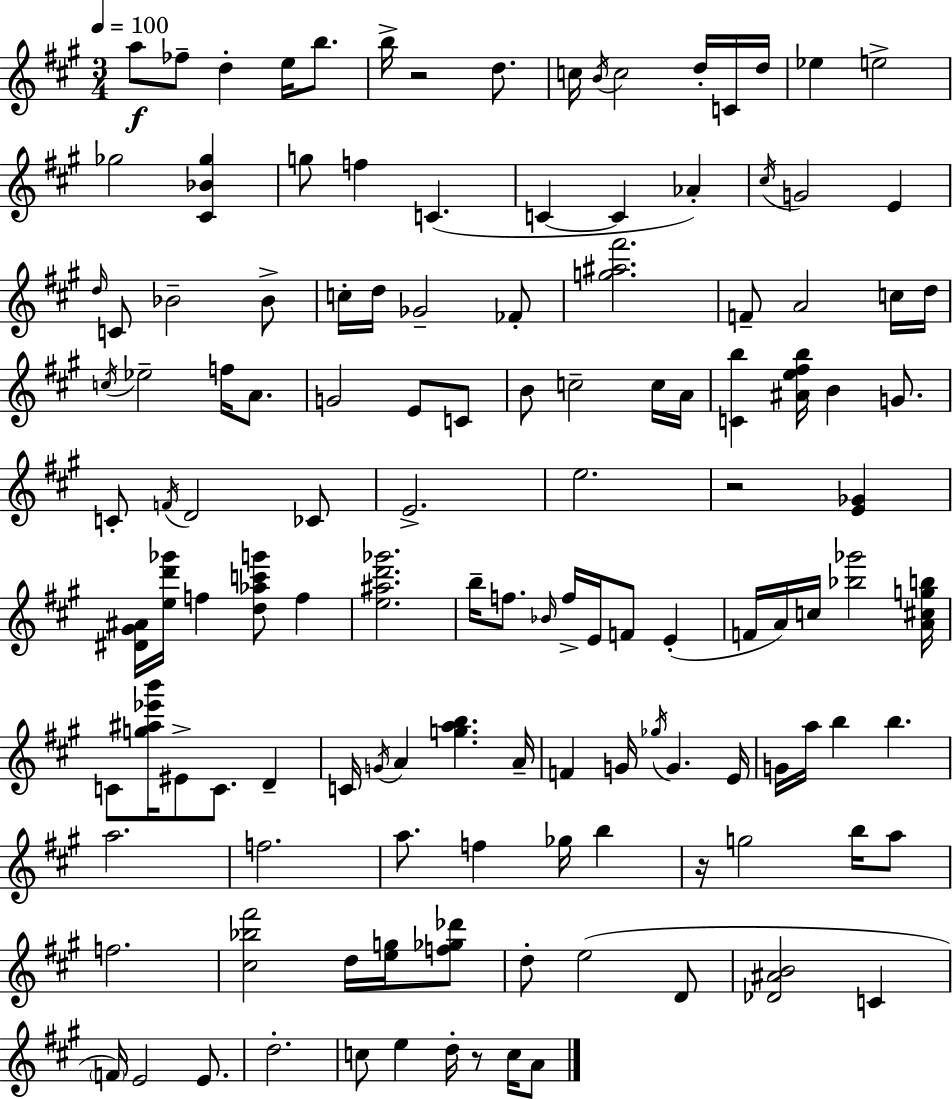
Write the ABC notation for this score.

X:1
T:
M:3/4
L:1/8
Q:1/4=100
K:A
!f!a !tenuto!_f .d2 e/2 b3/2 | !accent!b/2 z4 d3/2 | =c/2 {/B/2} =c4 .d/2 =C/2 d/2 | _e2 !accent!=e4 |
_g4 [C_B_g]2 | =g =f2 (=C3 | =C2- =C2 ._A2) | {/c/2} =G4 E2 |
{d/2} =C !tenuto!_B4 !accent!_B | .=c/2 d/2 !tenuto!_G4 ._F | [=g^af']6 | !tenuto!=F A4 =c/2 d/2 |
{/=c/2} !tenuto!_e4 =f/2 A3/2 | =G4 E =C | B !tenuto!=c4 =c/2 A/2 | [=Cb]2 [^Aefb]/2 B2 =G3/2 |
.=C {/=F/2} D4 _C | !accent!E6 | e6 | z4 [E_G]2 |
[^DG^A]/2 [e=d'_g']/2 =f2 [=d_a=c'=g'] =f2 | [e^ad'_g']6 | !tenuto!b/2 =f3/2 {_B/2} !accent!=f/2 E/2 =F (.E2 | =F/2 A/2) =c/2 [_b_g']4 [A^c=g=b]/2 |
=C [=g^a_e'b']/2 !accent!^E =C3/2 !tenuto!D2 | =C/2 {/=G/2} A2 [=gab]3 !tenuto!A/2 | =F2 =G/2 {/_g/2} =G3 E/2 | =G/2 a/2 b2 b3 |
a6 | =f6 | a3/2 =f2 _g/2 b2 | z/2 =g4 b/2 a |
=f6 | [c_bf']4 d/2 [e=g]/2 [=f_g_d'] | .d (e4 D | [_D^AB]4 =C2 |
=F/2) E4 E3/2 | .d6 | =c e2 .d/2 z =c/2 A |]